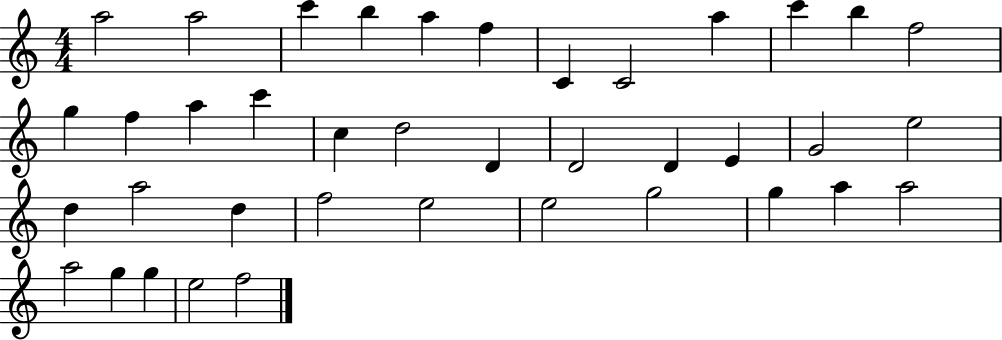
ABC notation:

X:1
T:
M:4/4
L:1/8
K:C
a4 a4 | c'2 b2 a2 f2 | C2 C4 a2 | c'2 b2 f4 |
g2 f2 a2 c'2 | c2 d4 D2 | D4 D2 E2 | G4 e4 |
d2 a4 d2 | f4 e4 | e4 g4 | g2 a2 a4 |
a4 g2 g2 | e4 f4 |]